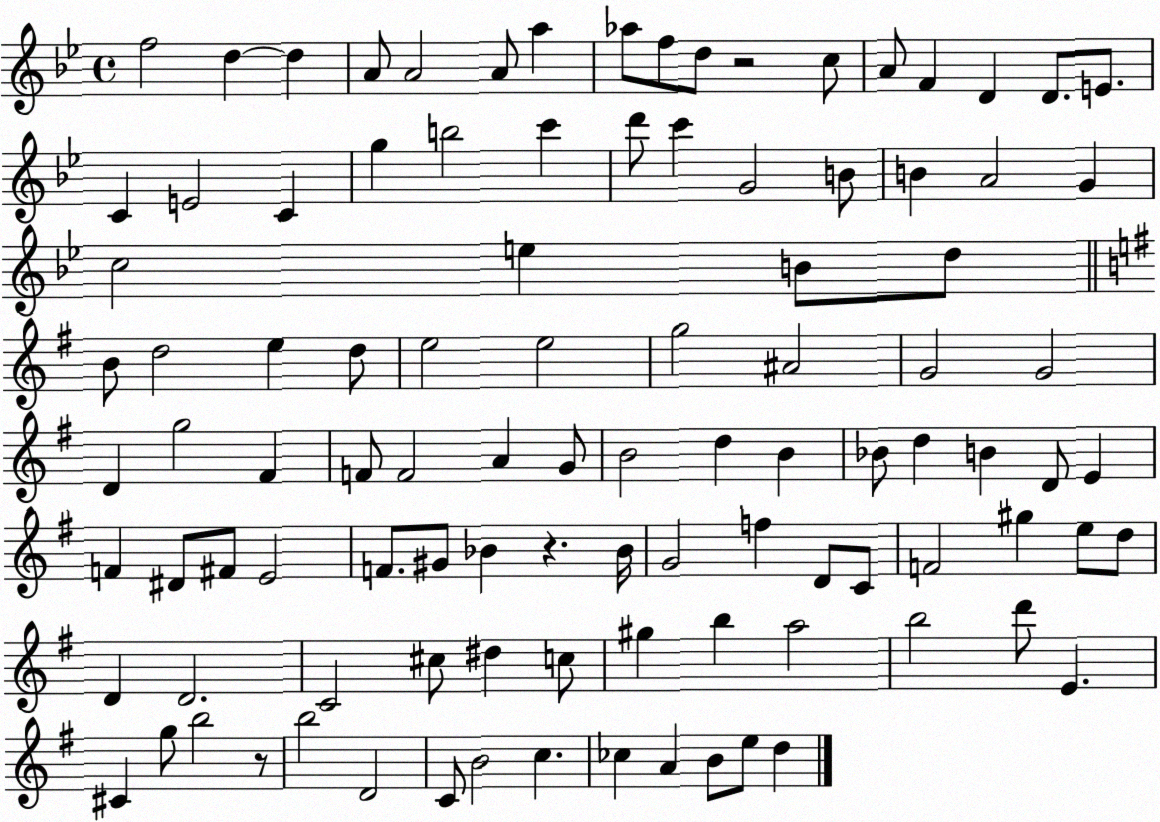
X:1
T:
M:C
L:1/8
K:Bb
f4 d2- d2 | A A4 A a2 | _a f d z4 c | A F2 D2 D3/2 =E3/2 |
C2 =E4 C2 | g2 =b4 c'2 | d' c'2 G4 =B | =B2 A4 G2 |
c4 =e2 =B d ||
K:G
B d4 e2 d | e4 e4 | g4 ^A4 | G4 G4 |
D2 g4 F2 | =F =F4 A2 G | B4 d2 B2 | _B d2 =B2 D E2 |
=F2 ^D ^F E4 | =F3/2 ^G _B2 z3 _B/2 | G4 =f2 D C | =F4 ^g2 e d |
D2 D6 | C4 ^c ^d2 =c | ^g2 b2 a4 | b4 d' E3 |
^C2 g b4 z | b4 D4 | C B4 c3 | _c2 A2 B e d2 |]